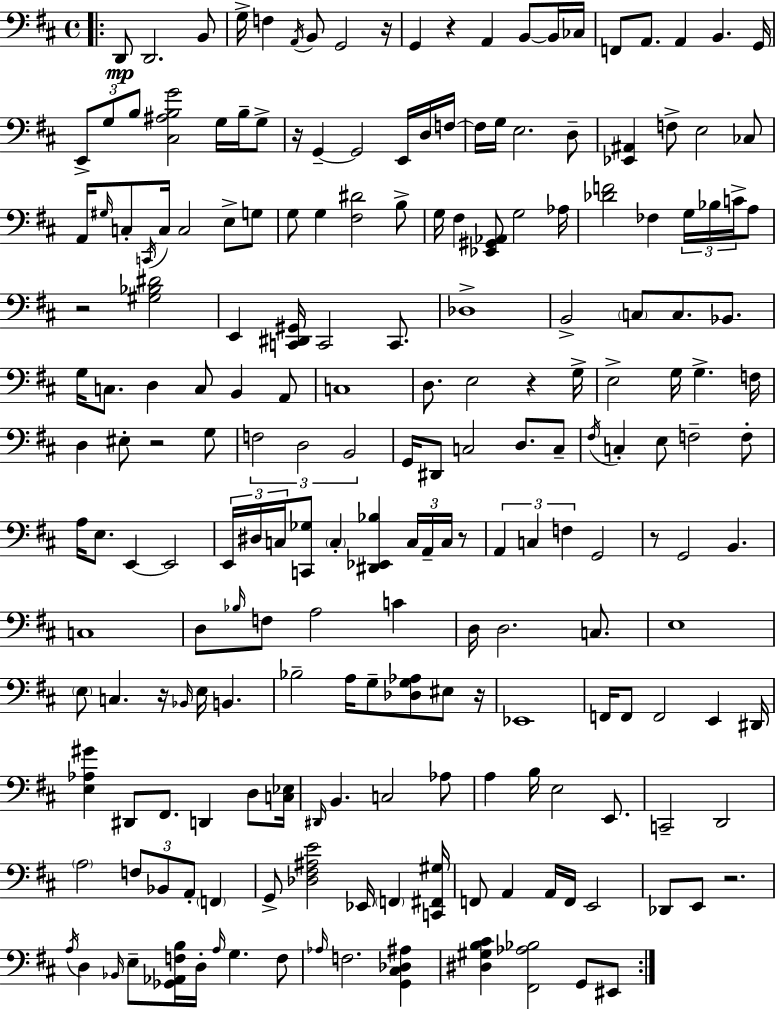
{
  \clef bass
  \time 4/4
  \defaultTimeSignature
  \key d \major
  \repeat volta 2 { \bar ".|:" d,8\mp d,2. b,8 | g16-> f4 \acciaccatura { a,16 } b,8 g,2 r16 | g,4 r4 a,4 b,8~ b,16 ces16 | f,8 a,8. a,4 b,4. g,16 | \break \tuplet 3/2 { e,8-> g8 b8 } <cis ais b g'>2 g16 b16-- g8-> | r16 g,4--~ g,2 e,16 d16 f16~ | f16 g16 e2. d8-- | <ees, ais,>4 f8-> e2 ces8 | \break a,16 \grace { gis16 } c8-. \acciaccatura { c,16 } c16 c2 e8-> g8 | g8 g4 <fis dis'>2 b8-> | g16 fis4 <ees, gis, aes,>8 g2 aes16 | <des' f'>2 fes4 \tuplet 3/2 { g16 bes16 c'16-> } a8 | \break r2 <gis bes dis'>2 | e,4 <c, dis, gis,>16 c,2 c,8. | des1-> | b,2-> \parenthesize c8 c8. bes,8. | \break g16 c8. d4 c8 b,4 a,8 | c1 | d8. e2 r4 g16-> | e2-> g16 g4.-> f16 | \break d4 eis8-. r2 g8 | \tuplet 3/2 { f2 d2 b,2 } | g,16 dis,8 c2 d8. c8-- | \acciaccatura { fis16 } c4-. e8 f2-- f8-. | \break a16 e8. e,4~ e,2 | \tuplet 3/2 { e,16 dis16 c16 } <c, ges>8 \parenthesize c4-. <dis, ees, bes>4 \tuplet 3/2 { c16 a,16-- c16 } r8 | \tuplet 3/2 { a,4 c4 f4 } g,2 | r8 g,2 b,4. | \break c1 | d8 \grace { bes16 } f8 a2 c'4 | d16 d2. c8. | e1 | \break \parenthesize e8 c4. r16 \grace { bes,16 } e16 b,4. | bes2-- a16 g8-- <des g aes>8 eis8 r16 | ees,1 | f,16 f,8 f,2 e,4 dis,16 | \break <e aes gis'>4 dis,8 fis,8. d,4 d8 <c ees>16 | \grace { dis,16 } b,4. c2 aes8 | a4 b16 e2 e,8. | c,2-- d,2 | \break \parenthesize a2 \tuplet 3/2 { f8 bes,8 a,8-. } \parenthesize f,4 | g,8-> <des fis ais e'>2 ees,16 \parenthesize f,4 <c, fis, gis>16 | f,8 a,4 a,16 f,16 e,2 | des,8 e,8 r2. | \break \acciaccatura { a16 } d4 \grace { bes,16 } e8-- <ges, aes, f b>16 d16-. \grace { a16 } g4. f8 | \grace { aes16 } f2. <g, cis des ais>4 | <dis gis b cis'>4 <fis, aes bes>2 g,8 eis,8 | }
}